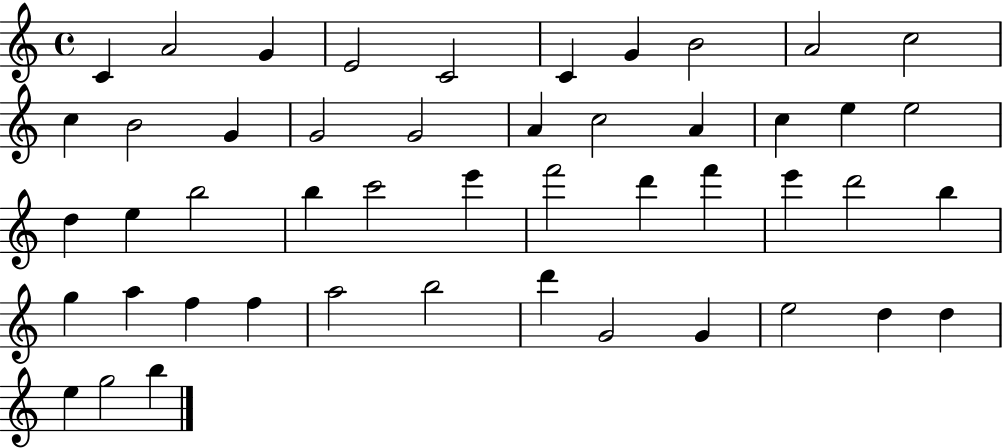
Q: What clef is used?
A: treble